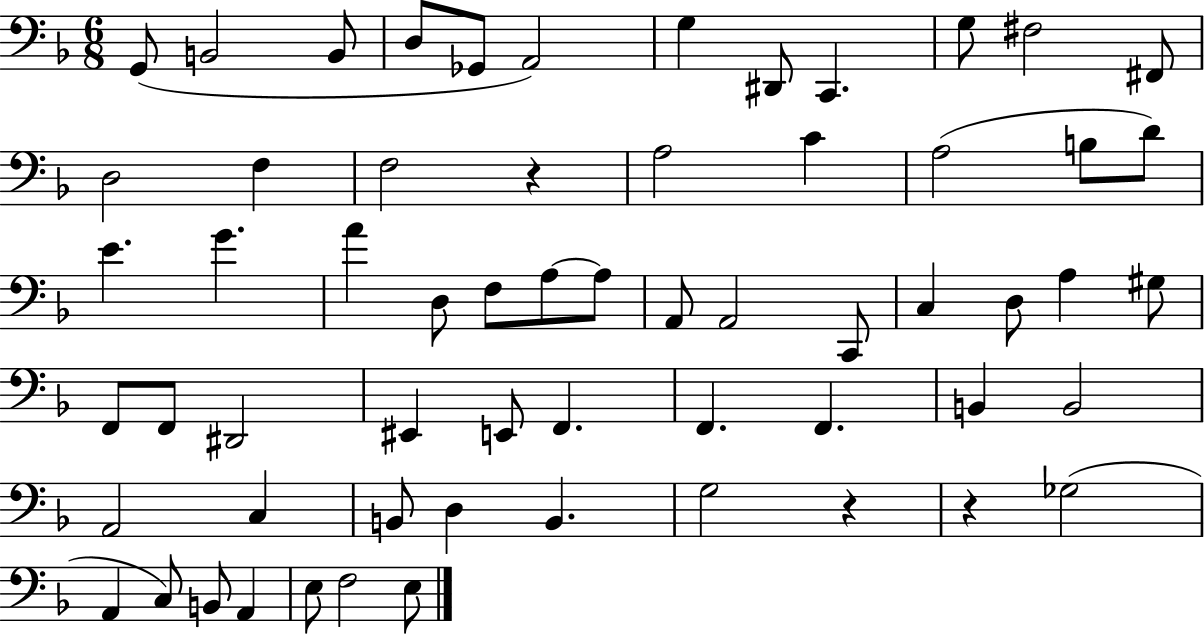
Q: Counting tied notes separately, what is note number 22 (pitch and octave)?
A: G4